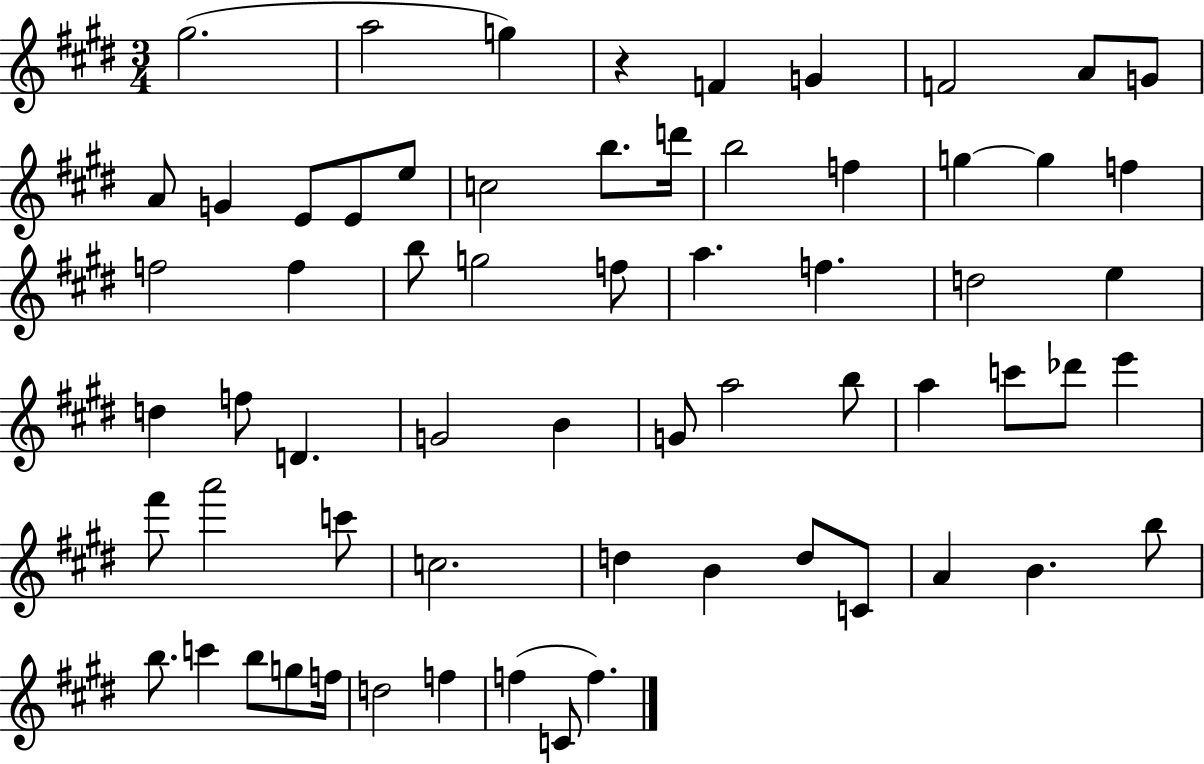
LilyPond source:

{
  \clef treble
  \numericTimeSignature
  \time 3/4
  \key e \major
  gis''2.( | a''2 g''4) | r4 f'4 g'4 | f'2 a'8 g'8 | \break a'8 g'4 e'8 e'8 e''8 | c''2 b''8. d'''16 | b''2 f''4 | g''4~ g''4 f''4 | \break f''2 f''4 | b''8 g''2 f''8 | a''4. f''4. | d''2 e''4 | \break d''4 f''8 d'4. | g'2 b'4 | g'8 a''2 b''8 | a''4 c'''8 des'''8 e'''4 | \break fis'''8 a'''2 c'''8 | c''2. | d''4 b'4 d''8 c'8 | a'4 b'4. b''8 | \break b''8. c'''4 b''8 g''8 f''16 | d''2 f''4 | f''4( c'8 f''4.) | \bar "|."
}